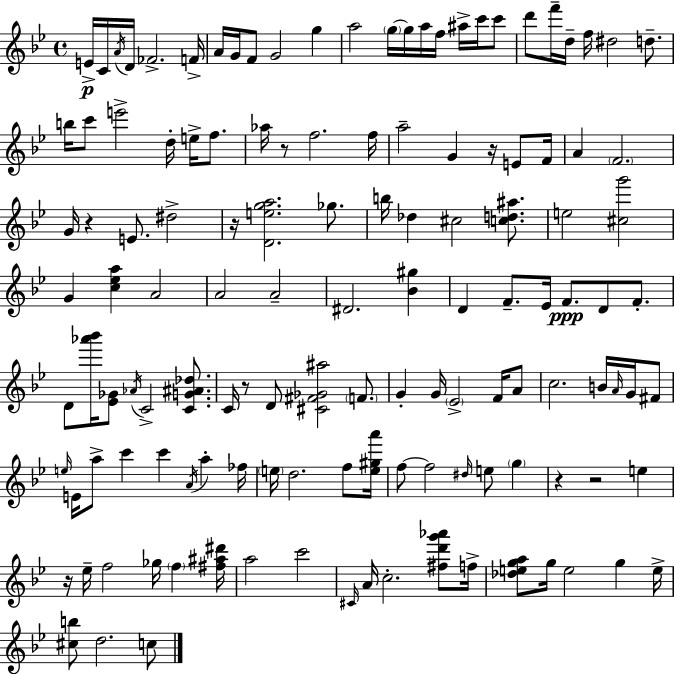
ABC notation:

X:1
T:
M:C
L:1/8
K:Bb
!p!!accent!=E/2 C/2 {/A/2} D/2 !accent!_F6 !accent!=F/2 | A/2 G/2 F G4 g2 | a4 g/2- g/2 a/2 f/2 !accent!^a/2 c'/2 c' | d' !tenuto!f'/2 !tenuto!d/2 f/2 ^d4 !tenuto!=d3/2 |
=b/2 c' !accent!=e'4 .d/2 !accent!=e/2 f3/2 | _a/2 z f6 f/2 | !tenuto!a4 G2 z/2 =E F/2 | A2 F6 |
G/2 z2 =E3/2 !accent!^d4 | z/2 [D=ega]6 _g3/2 | =b/2 _d2 ^c4 [=c=d^a]3/2 | =e4 [^cg']4 |
G2 [cea]2 A4 | A4 !tenuto!A4 | ^D6 [B^g]2 | D2 !tenuto!F3/2 E/2 !ppp!F3/2 D .F3/2 |
D [_a'b']/2 [E_G] {/_A/2} !accent!C4 [C=G^A_d]3/2 | C/2 z D [^C^F_G^a]4 =F3/2 | .G2 G/2 !accent!E4 F/2 A | c6 =B/2 {A/2} G/2 ^F |
{=e/2} =E/2 !accent!a c'2 c'2 {/A/2} .a2 _f/2 | =e/2 d6 f [=e^ga']/2 | f- f4 {^d/2} =e g2 | z2 z4 =e2 |
z/2 !tenuto!e/2 f4 _g/2 f2 [^f^a^d']/2 | a4 c'4 | {^C/2} A/2 .=c6 [^fd'g'_a'] !accent!=f/2 | [_d=ega] g/2 =e4 g2 !accent!=e/2 |
[^c=b] d6 =c |]